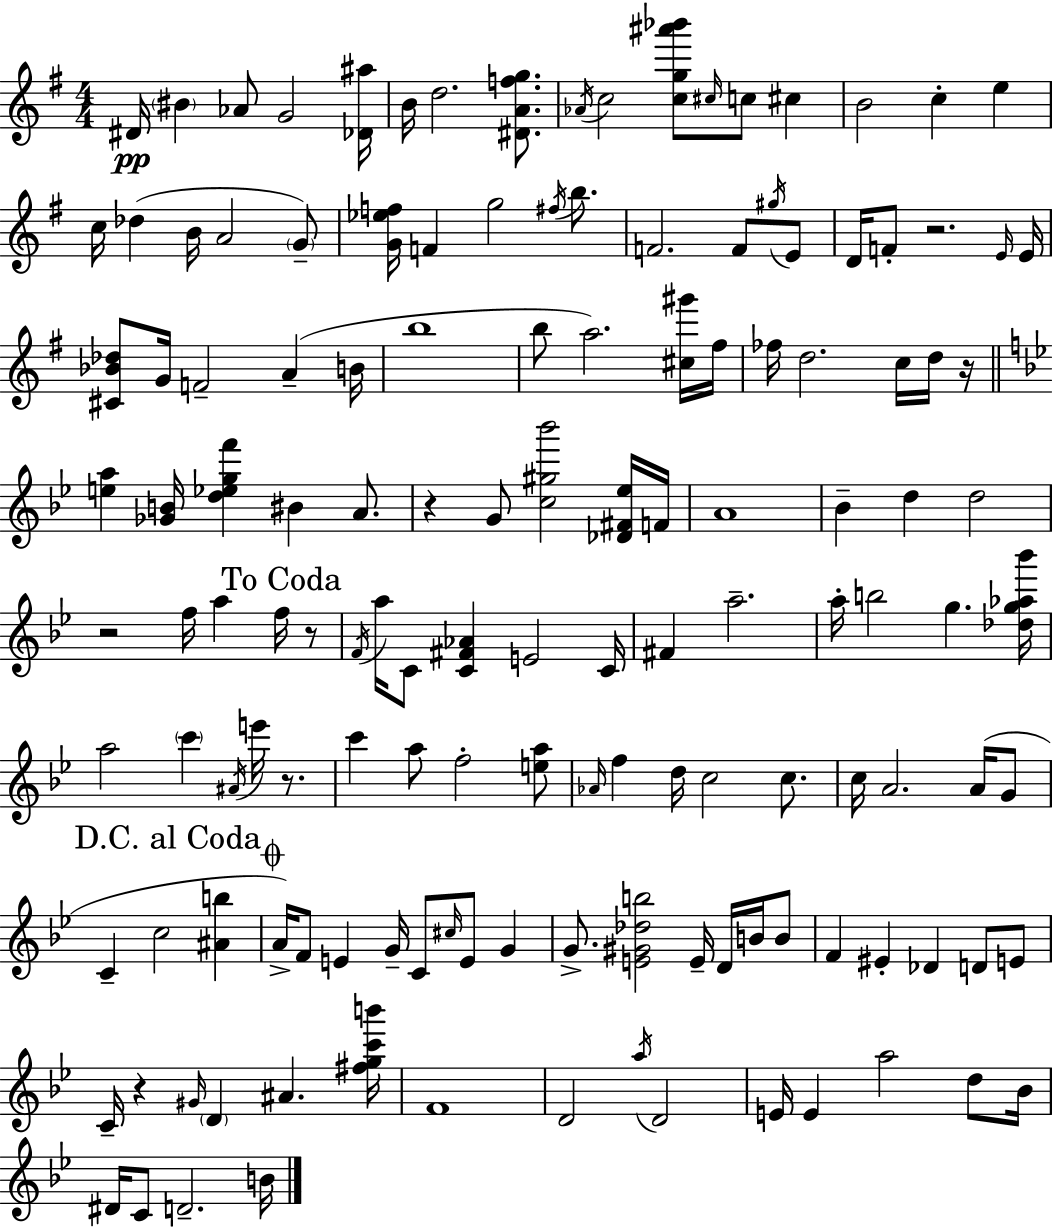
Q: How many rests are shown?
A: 7